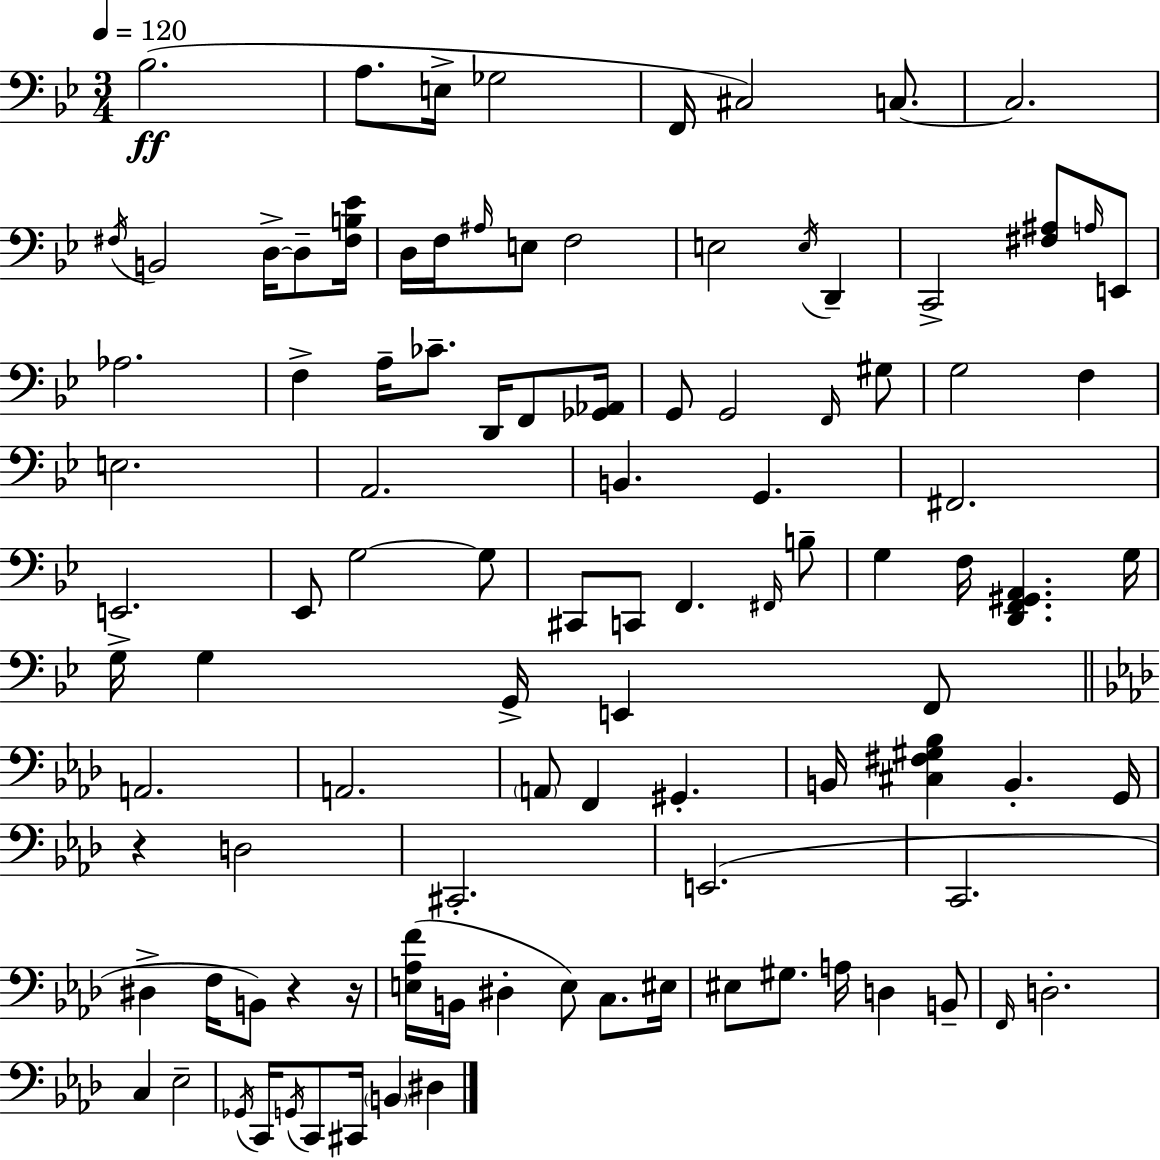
Bb3/h. A3/e. E3/s Gb3/h F2/s C#3/h C3/e. C3/h. {F#3/s} B2/h D3/s D3/e [F#3,B3,Eb4]/s D3/s F3/s {A#3/s} E3/e F3/h E3/h {E3/s} D2/q C2/h [F#3,A#3]/e {A3/s} E2/e Ab3/h. F3/q A3/s Cb4/e. D2/s F2/e [Gb2,Ab2]/s G2/e G2/h {F2/s} G#3/e G3/h F3/q E3/h. A2/h. B2/q. G2/q. F#2/h. E2/h. Eb2/e G3/h G3/e C#2/e C2/e F2/q. {F#2/s} B3/e G3/q F3/s [D2,F2,G#2,A2]/q. G3/s G3/s G3/q G2/s E2/q F2/e A2/h. A2/h. A2/e F2/q G#2/q. B2/s [C#3,F#3,G#3,Bb3]/q B2/q. G2/s R/q D3/h C#2/h. E2/h. C2/h. D#3/q F3/s B2/e R/q R/s [E3,Ab3,F4]/s B2/s D#3/q E3/e C3/e. E#3/s E#3/e G#3/e. A3/s D3/q B2/e {F2/s} D3/h. C3/q Eb3/h {Gb2/s} C2/s {G2/s} C2/e C#2/s B2/q D#3/q